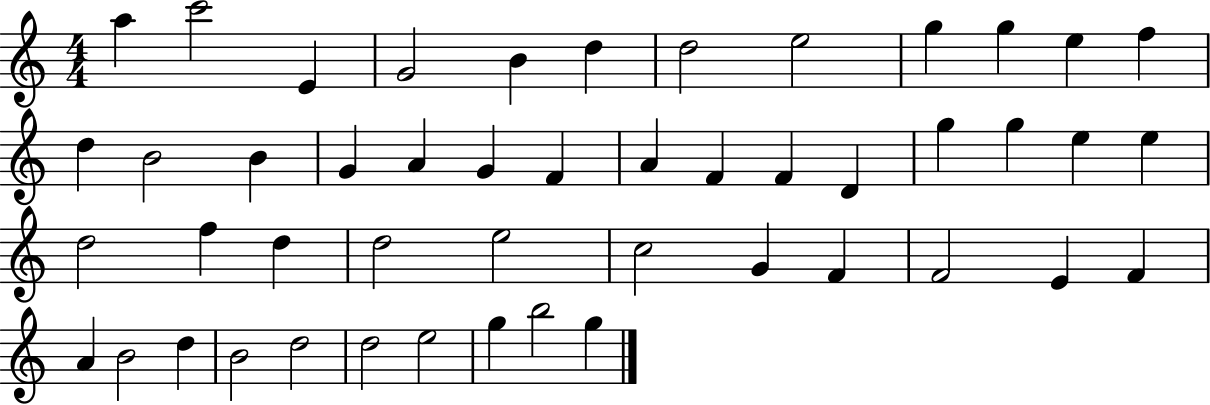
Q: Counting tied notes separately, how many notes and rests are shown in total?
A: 48